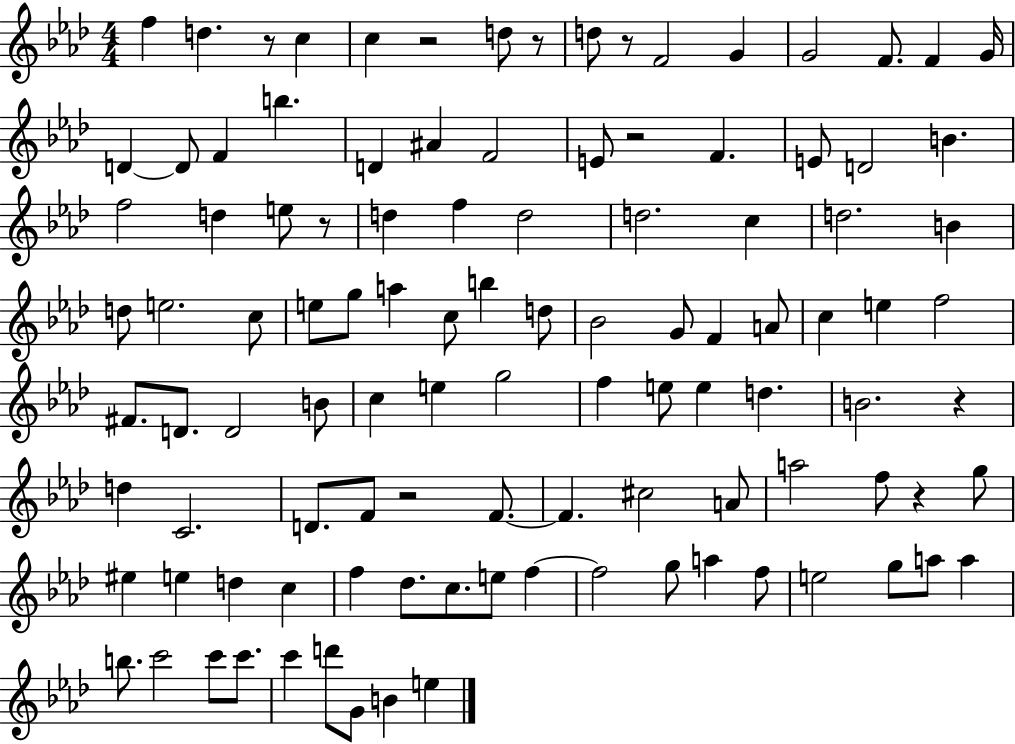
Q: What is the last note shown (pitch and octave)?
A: E5